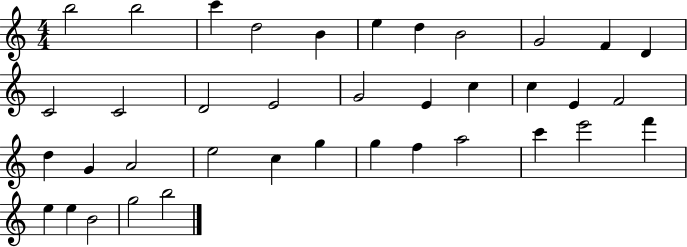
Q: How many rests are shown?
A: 0